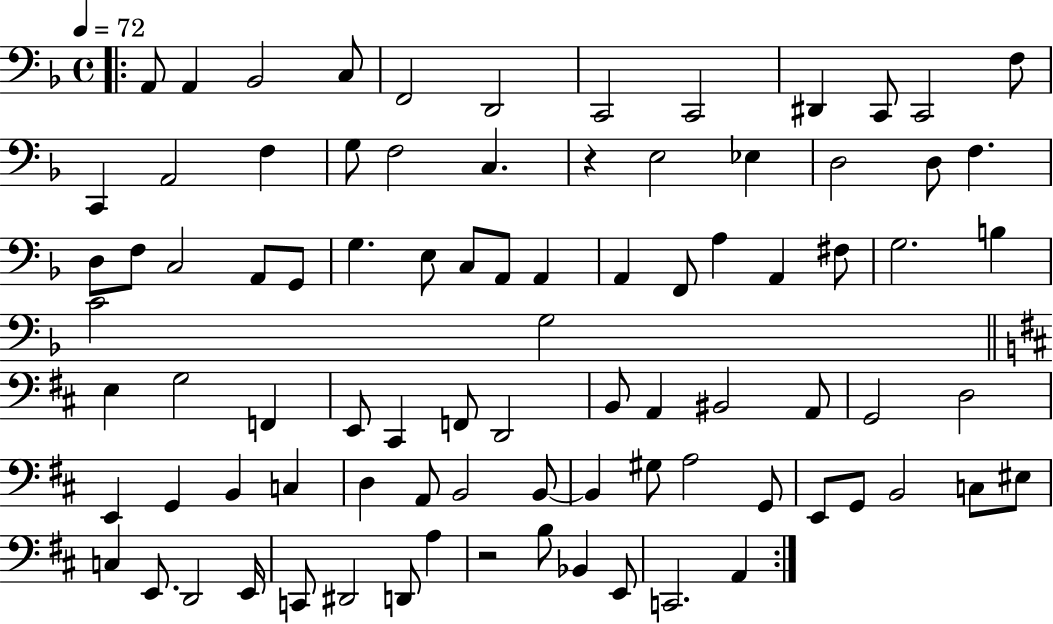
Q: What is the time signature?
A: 4/4